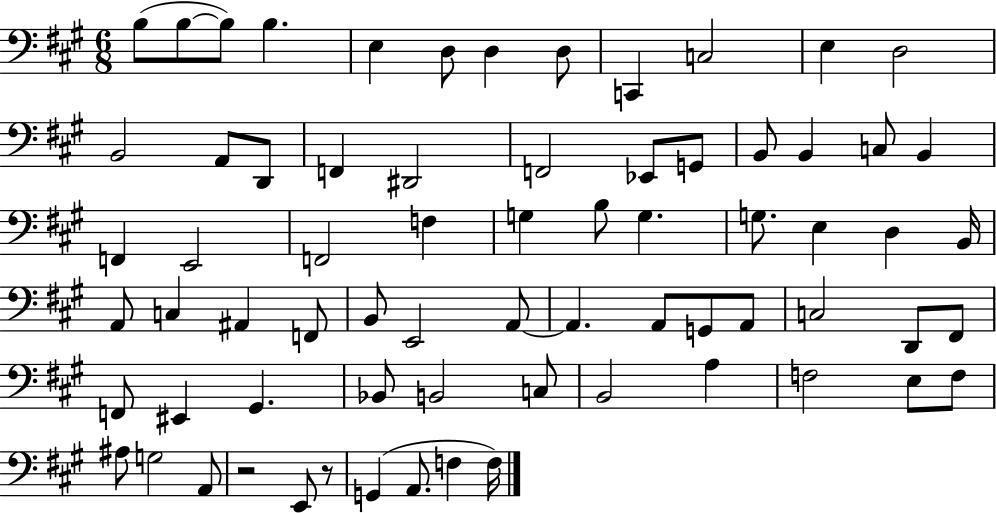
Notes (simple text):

B3/e B3/e B3/e B3/q. E3/q D3/e D3/q D3/e C2/q C3/h E3/q D3/h B2/h A2/e D2/e F2/q D#2/h F2/h Eb2/e G2/e B2/e B2/q C3/e B2/q F2/q E2/h F2/h F3/q G3/q B3/e G3/q. G3/e. E3/q D3/q B2/s A2/e C3/q A#2/q F2/e B2/e E2/h A2/e A2/q. A2/e G2/e A2/e C3/h D2/e F#2/e F2/e E#2/q G#2/q. Bb2/e B2/h C3/e B2/h A3/q F3/h E3/e F3/e A#3/e G3/h A2/e R/h E2/e R/e G2/q A2/e. F3/q F3/s